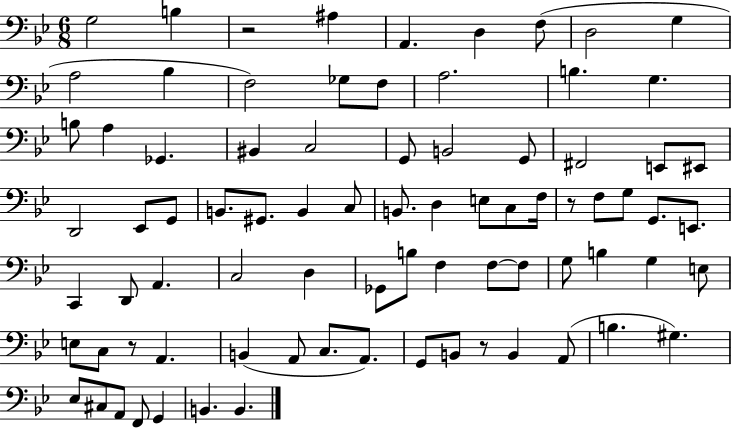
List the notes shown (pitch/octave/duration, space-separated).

G3/h B3/q R/h A#3/q A2/q. D3/q F3/e D3/h G3/q A3/h Bb3/q F3/h Gb3/e F3/e A3/h. B3/q. G3/q. B3/e A3/q Gb2/q. B#2/q C3/h G2/e B2/h G2/e F#2/h E2/e E#2/e D2/h Eb2/e G2/e B2/e. G#2/e. B2/q C3/e B2/e. D3/q E3/e C3/e F3/s R/e F3/e G3/e G2/e. E2/e. C2/q D2/e A2/q. C3/h D3/q Gb2/e B3/e F3/q F3/e F3/e G3/e B3/q G3/q E3/e E3/e C3/e R/e A2/q. B2/q A2/e C3/e. A2/e. G2/e B2/e R/e B2/q A2/e B3/q. G#3/q. Eb3/e C#3/e A2/e F2/e G2/q B2/q. B2/q.